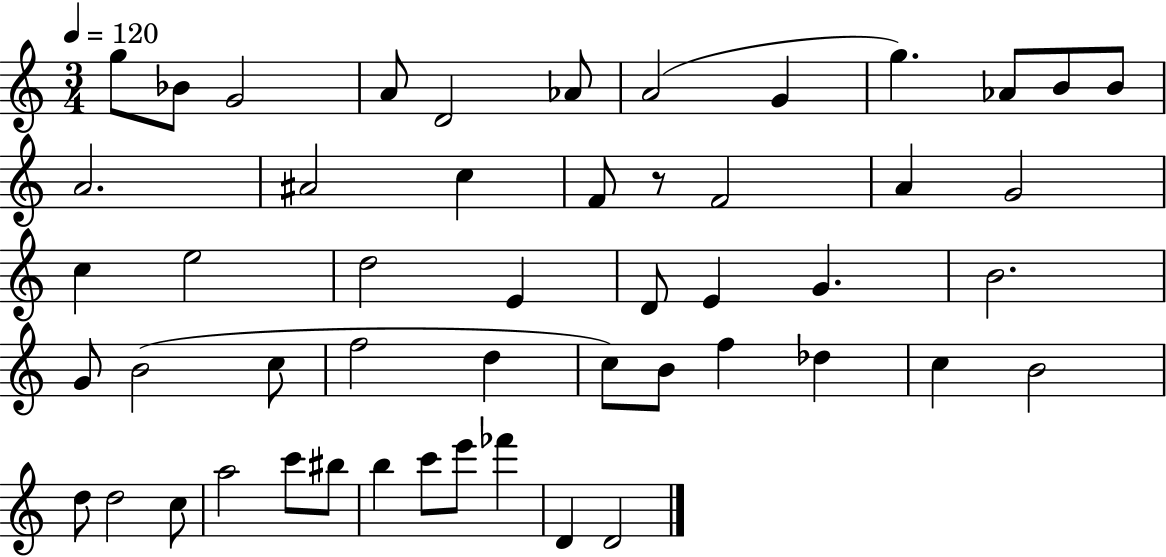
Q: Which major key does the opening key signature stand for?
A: C major